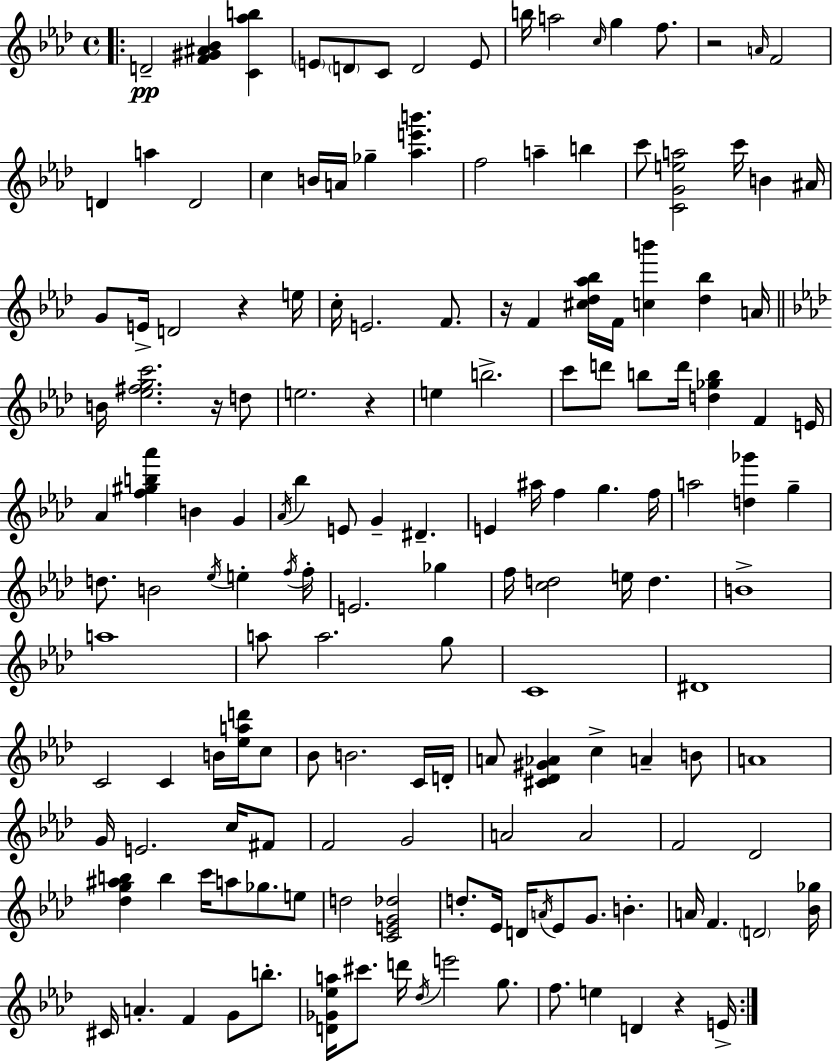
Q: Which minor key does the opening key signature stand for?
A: F minor